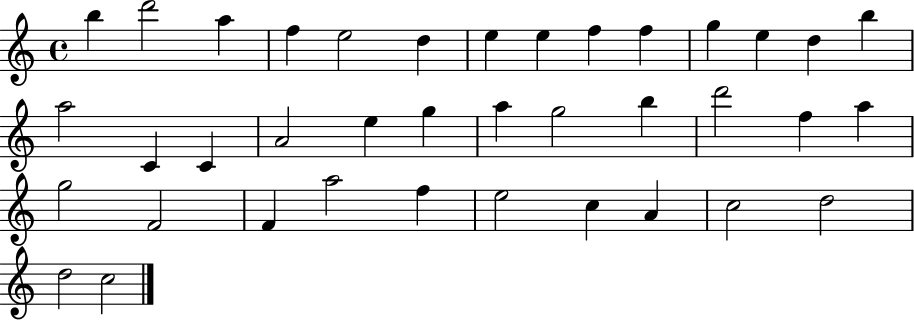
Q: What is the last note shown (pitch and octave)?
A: C5